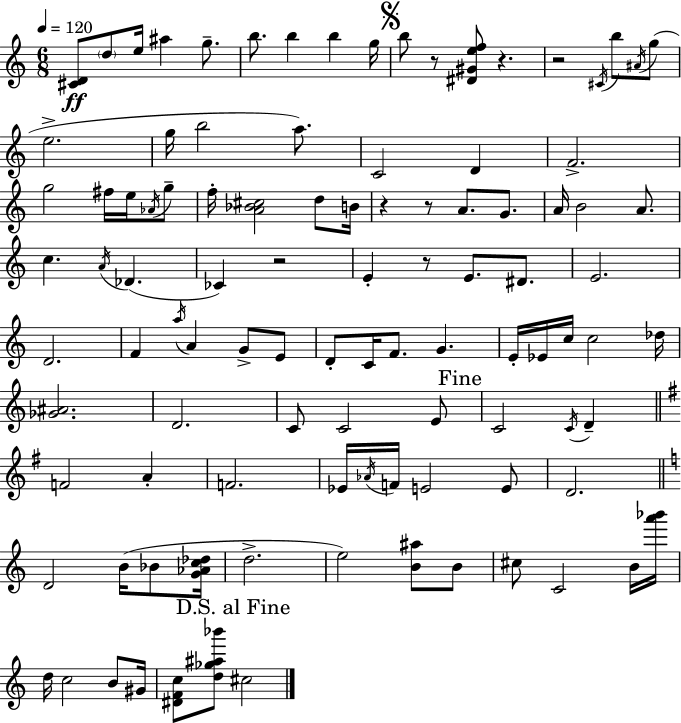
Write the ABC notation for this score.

X:1
T:
M:6/8
L:1/8
Q:1/4=120
K:C
!ff![^CD] d e/2 ^a2 !tenuto!g3/2 | b3/2 b2 b2 g/2 !segno!| b z [^D^Gef] z3 | z4 {/^C/2} b {/^A/2} (g |
!accent!e6 | g/2 b4 a3/2) | C4 D2 | !accent!F6 |
g4 ^f/2 e/2 {/_A/2} !tenuto!g | .f/2 [A_B^c]4 d =B/2 | z2 z A3/2 G3/2 | A/2 B4 A3/2 |
c3 {/A/2} (_D3 | _C2) z4 | .E2 z E3/2 ^D3/2 | E6 |
D6 | F2 {/a/2} A2 !accent!G E | .D C/2 F3/2 G3 | .E/2 _E/2 c/2 c4 _d/2 |
[_G^A]6 | D6 | C C4 E "^Fine"| C4 {/C/2} !tenuto!D2 ||
K:G
=F4 .A2 | =F6 | _E/2 {/_A/2} =F/2 =E4 =E | D6 ||
K:C
D4 (B/2 _B [G_Ac_d]/2 | !accent!d6 | e4) [B^a] B | ^c =C4 B/2 [a'_b']/2 |
d/2 c4 B ^G/2 | [^DFc] [=d_g^a_b'] ^c4 "^D.S. al Fine"|]